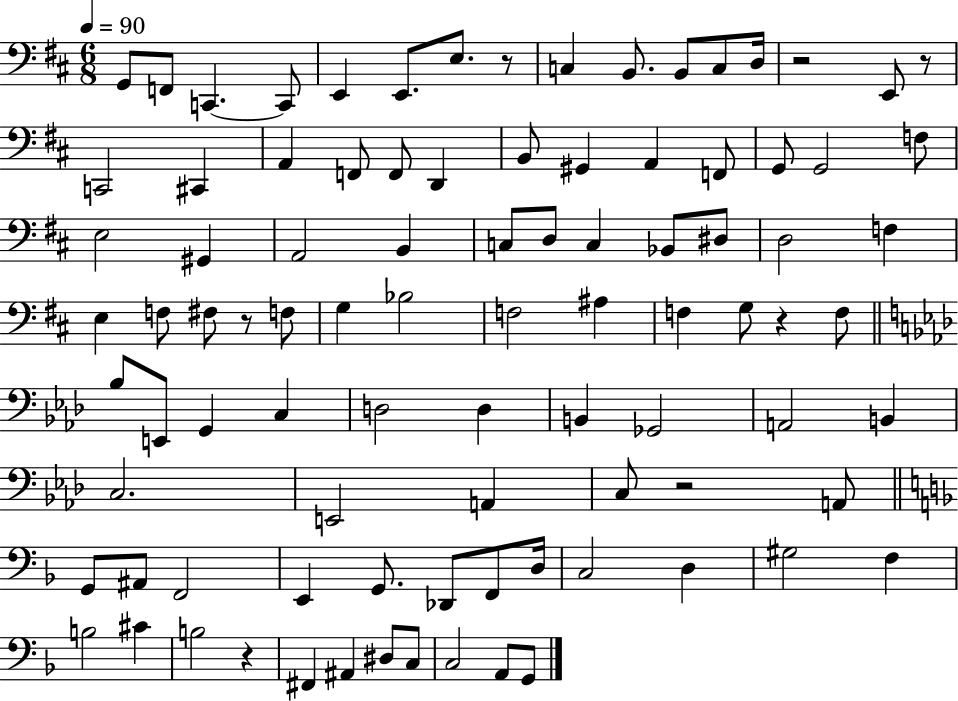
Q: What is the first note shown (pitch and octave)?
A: G2